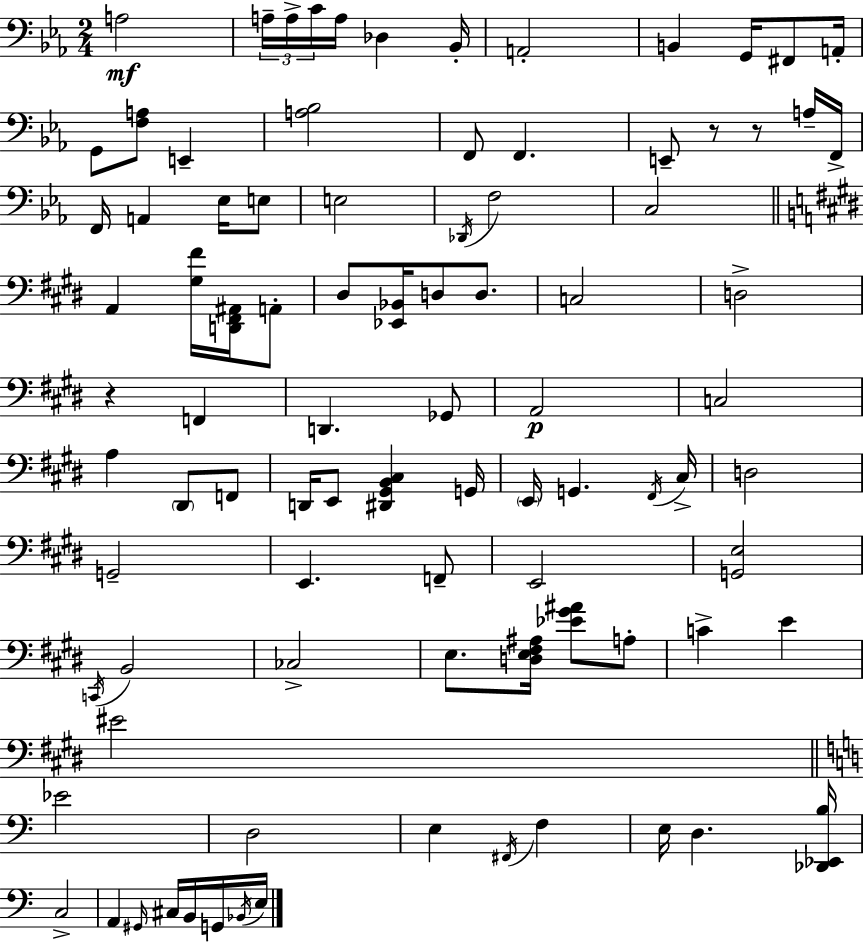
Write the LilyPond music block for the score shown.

{
  \clef bass
  \numericTimeSignature
  \time 2/4
  \key ees \major
  a2\mf | \tuplet 3/2 { a16-- a16-> c'16 } a16 des4 bes,16-. | a,2-. | b,4 g,16 fis,8 a,16-. | \break g,8 <f a>8 e,4-- | <a bes>2 | f,8 f,4. | e,8-- r8 r8 a16-- f,16-> | \break f,16 a,4 ees16 e8 | e2 | \acciaccatura { des,16 } f2 | c2 | \break \bar "||" \break \key e \major a,4 <gis fis'>16 <d, fis, ais,>16 a,8-. | dis8 <ees, bes,>16 d8 d8. | c2 | d2-> | \break r4 f,4 | d,4. ges,8 | a,2\p | c2 | \break a4 \parenthesize dis,8 f,8 | d,16 e,8 <dis, gis, b, cis>4 g,16 | \parenthesize e,16 g,4. \acciaccatura { fis,16 } cis16-> | d2 | \break g,2-- | e,4. f,8-- | e,2 | <g, e>2 | \break \acciaccatura { c,16 } b,2 | ces2-> | e8. <d e fis ais>16 <ees' gis' ais'>8 a8-. | c'4-> e'4 | \break eis'2 | \bar "||" \break \key c \major ees'2 | d2 | e4 \acciaccatura { fis,16 } f4 | e16 d4. <des, ees, b>16 | \break c2-> | a,4 \grace { gis,16 } cis16 b,16 g,16 \acciaccatura { bes,16 } e16 | \bar "|."
}